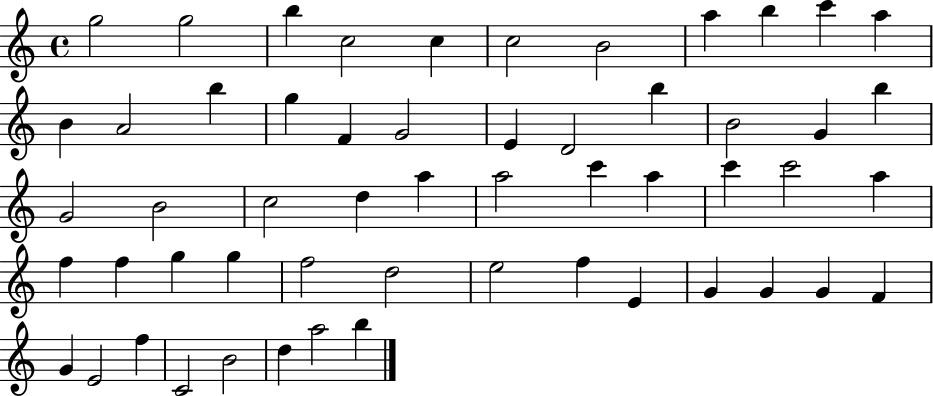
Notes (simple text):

G5/h G5/h B5/q C5/h C5/q C5/h B4/h A5/q B5/q C6/q A5/q B4/q A4/h B5/q G5/q F4/q G4/h E4/q D4/h B5/q B4/h G4/q B5/q G4/h B4/h C5/h D5/q A5/q A5/h C6/q A5/q C6/q C6/h A5/q F5/q F5/q G5/q G5/q F5/h D5/h E5/h F5/q E4/q G4/q G4/q G4/q F4/q G4/q E4/h F5/q C4/h B4/h D5/q A5/h B5/q